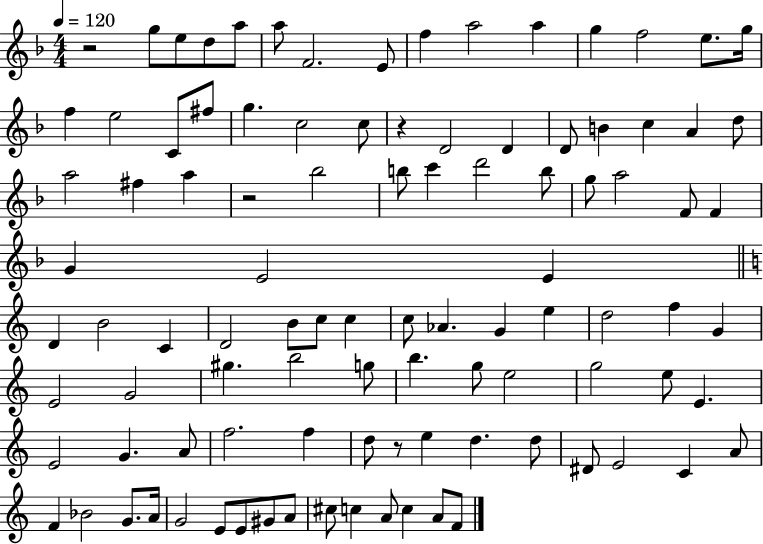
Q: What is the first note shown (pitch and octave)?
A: G5